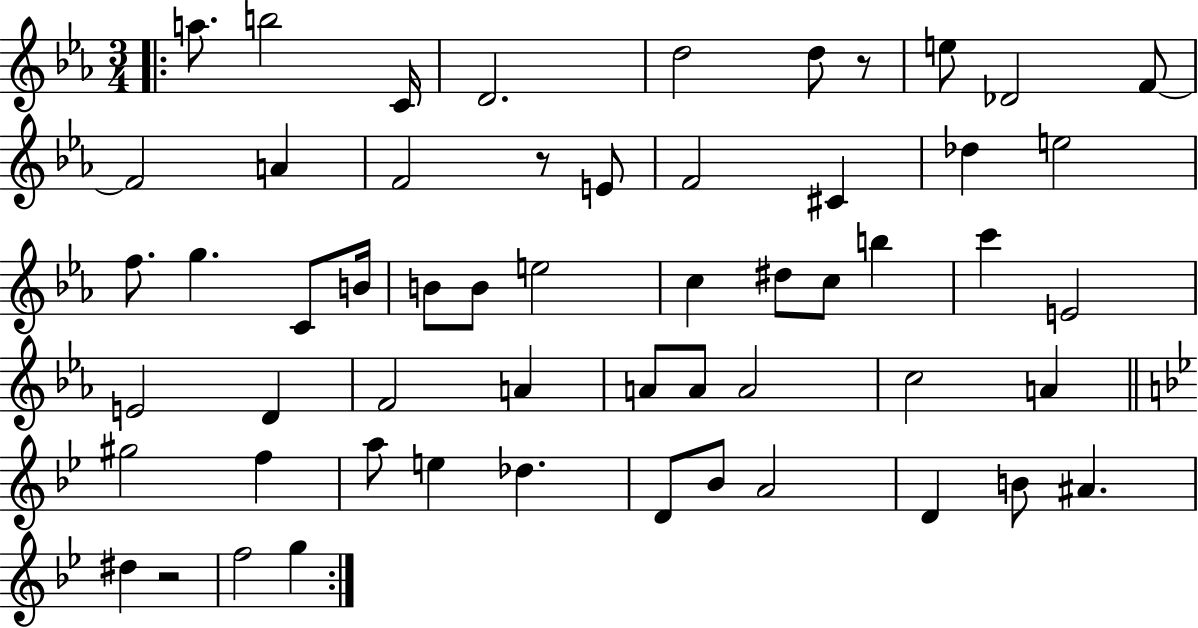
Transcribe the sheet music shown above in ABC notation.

X:1
T:
M:3/4
L:1/8
K:Eb
|: =a3/2 =b4 C/2 | D6 | d4 d z | =e _D4 F- |
F4 =A2 | F4 z =E | F4 ^C2 | _d2 =e4 |
f3/2 g3 C =B/2 | =B =B =e4 | c2 ^d c =b2 | c'2 =E4 |
=E4 D2 | F4 =A2 | =A =A =A4 | c4 =A2 ||
K:Bb
^g4 f2 | a =e2 _d3 | D B A4 | D2 =B ^A3 |
^d2 z4 | f4 g2 :|